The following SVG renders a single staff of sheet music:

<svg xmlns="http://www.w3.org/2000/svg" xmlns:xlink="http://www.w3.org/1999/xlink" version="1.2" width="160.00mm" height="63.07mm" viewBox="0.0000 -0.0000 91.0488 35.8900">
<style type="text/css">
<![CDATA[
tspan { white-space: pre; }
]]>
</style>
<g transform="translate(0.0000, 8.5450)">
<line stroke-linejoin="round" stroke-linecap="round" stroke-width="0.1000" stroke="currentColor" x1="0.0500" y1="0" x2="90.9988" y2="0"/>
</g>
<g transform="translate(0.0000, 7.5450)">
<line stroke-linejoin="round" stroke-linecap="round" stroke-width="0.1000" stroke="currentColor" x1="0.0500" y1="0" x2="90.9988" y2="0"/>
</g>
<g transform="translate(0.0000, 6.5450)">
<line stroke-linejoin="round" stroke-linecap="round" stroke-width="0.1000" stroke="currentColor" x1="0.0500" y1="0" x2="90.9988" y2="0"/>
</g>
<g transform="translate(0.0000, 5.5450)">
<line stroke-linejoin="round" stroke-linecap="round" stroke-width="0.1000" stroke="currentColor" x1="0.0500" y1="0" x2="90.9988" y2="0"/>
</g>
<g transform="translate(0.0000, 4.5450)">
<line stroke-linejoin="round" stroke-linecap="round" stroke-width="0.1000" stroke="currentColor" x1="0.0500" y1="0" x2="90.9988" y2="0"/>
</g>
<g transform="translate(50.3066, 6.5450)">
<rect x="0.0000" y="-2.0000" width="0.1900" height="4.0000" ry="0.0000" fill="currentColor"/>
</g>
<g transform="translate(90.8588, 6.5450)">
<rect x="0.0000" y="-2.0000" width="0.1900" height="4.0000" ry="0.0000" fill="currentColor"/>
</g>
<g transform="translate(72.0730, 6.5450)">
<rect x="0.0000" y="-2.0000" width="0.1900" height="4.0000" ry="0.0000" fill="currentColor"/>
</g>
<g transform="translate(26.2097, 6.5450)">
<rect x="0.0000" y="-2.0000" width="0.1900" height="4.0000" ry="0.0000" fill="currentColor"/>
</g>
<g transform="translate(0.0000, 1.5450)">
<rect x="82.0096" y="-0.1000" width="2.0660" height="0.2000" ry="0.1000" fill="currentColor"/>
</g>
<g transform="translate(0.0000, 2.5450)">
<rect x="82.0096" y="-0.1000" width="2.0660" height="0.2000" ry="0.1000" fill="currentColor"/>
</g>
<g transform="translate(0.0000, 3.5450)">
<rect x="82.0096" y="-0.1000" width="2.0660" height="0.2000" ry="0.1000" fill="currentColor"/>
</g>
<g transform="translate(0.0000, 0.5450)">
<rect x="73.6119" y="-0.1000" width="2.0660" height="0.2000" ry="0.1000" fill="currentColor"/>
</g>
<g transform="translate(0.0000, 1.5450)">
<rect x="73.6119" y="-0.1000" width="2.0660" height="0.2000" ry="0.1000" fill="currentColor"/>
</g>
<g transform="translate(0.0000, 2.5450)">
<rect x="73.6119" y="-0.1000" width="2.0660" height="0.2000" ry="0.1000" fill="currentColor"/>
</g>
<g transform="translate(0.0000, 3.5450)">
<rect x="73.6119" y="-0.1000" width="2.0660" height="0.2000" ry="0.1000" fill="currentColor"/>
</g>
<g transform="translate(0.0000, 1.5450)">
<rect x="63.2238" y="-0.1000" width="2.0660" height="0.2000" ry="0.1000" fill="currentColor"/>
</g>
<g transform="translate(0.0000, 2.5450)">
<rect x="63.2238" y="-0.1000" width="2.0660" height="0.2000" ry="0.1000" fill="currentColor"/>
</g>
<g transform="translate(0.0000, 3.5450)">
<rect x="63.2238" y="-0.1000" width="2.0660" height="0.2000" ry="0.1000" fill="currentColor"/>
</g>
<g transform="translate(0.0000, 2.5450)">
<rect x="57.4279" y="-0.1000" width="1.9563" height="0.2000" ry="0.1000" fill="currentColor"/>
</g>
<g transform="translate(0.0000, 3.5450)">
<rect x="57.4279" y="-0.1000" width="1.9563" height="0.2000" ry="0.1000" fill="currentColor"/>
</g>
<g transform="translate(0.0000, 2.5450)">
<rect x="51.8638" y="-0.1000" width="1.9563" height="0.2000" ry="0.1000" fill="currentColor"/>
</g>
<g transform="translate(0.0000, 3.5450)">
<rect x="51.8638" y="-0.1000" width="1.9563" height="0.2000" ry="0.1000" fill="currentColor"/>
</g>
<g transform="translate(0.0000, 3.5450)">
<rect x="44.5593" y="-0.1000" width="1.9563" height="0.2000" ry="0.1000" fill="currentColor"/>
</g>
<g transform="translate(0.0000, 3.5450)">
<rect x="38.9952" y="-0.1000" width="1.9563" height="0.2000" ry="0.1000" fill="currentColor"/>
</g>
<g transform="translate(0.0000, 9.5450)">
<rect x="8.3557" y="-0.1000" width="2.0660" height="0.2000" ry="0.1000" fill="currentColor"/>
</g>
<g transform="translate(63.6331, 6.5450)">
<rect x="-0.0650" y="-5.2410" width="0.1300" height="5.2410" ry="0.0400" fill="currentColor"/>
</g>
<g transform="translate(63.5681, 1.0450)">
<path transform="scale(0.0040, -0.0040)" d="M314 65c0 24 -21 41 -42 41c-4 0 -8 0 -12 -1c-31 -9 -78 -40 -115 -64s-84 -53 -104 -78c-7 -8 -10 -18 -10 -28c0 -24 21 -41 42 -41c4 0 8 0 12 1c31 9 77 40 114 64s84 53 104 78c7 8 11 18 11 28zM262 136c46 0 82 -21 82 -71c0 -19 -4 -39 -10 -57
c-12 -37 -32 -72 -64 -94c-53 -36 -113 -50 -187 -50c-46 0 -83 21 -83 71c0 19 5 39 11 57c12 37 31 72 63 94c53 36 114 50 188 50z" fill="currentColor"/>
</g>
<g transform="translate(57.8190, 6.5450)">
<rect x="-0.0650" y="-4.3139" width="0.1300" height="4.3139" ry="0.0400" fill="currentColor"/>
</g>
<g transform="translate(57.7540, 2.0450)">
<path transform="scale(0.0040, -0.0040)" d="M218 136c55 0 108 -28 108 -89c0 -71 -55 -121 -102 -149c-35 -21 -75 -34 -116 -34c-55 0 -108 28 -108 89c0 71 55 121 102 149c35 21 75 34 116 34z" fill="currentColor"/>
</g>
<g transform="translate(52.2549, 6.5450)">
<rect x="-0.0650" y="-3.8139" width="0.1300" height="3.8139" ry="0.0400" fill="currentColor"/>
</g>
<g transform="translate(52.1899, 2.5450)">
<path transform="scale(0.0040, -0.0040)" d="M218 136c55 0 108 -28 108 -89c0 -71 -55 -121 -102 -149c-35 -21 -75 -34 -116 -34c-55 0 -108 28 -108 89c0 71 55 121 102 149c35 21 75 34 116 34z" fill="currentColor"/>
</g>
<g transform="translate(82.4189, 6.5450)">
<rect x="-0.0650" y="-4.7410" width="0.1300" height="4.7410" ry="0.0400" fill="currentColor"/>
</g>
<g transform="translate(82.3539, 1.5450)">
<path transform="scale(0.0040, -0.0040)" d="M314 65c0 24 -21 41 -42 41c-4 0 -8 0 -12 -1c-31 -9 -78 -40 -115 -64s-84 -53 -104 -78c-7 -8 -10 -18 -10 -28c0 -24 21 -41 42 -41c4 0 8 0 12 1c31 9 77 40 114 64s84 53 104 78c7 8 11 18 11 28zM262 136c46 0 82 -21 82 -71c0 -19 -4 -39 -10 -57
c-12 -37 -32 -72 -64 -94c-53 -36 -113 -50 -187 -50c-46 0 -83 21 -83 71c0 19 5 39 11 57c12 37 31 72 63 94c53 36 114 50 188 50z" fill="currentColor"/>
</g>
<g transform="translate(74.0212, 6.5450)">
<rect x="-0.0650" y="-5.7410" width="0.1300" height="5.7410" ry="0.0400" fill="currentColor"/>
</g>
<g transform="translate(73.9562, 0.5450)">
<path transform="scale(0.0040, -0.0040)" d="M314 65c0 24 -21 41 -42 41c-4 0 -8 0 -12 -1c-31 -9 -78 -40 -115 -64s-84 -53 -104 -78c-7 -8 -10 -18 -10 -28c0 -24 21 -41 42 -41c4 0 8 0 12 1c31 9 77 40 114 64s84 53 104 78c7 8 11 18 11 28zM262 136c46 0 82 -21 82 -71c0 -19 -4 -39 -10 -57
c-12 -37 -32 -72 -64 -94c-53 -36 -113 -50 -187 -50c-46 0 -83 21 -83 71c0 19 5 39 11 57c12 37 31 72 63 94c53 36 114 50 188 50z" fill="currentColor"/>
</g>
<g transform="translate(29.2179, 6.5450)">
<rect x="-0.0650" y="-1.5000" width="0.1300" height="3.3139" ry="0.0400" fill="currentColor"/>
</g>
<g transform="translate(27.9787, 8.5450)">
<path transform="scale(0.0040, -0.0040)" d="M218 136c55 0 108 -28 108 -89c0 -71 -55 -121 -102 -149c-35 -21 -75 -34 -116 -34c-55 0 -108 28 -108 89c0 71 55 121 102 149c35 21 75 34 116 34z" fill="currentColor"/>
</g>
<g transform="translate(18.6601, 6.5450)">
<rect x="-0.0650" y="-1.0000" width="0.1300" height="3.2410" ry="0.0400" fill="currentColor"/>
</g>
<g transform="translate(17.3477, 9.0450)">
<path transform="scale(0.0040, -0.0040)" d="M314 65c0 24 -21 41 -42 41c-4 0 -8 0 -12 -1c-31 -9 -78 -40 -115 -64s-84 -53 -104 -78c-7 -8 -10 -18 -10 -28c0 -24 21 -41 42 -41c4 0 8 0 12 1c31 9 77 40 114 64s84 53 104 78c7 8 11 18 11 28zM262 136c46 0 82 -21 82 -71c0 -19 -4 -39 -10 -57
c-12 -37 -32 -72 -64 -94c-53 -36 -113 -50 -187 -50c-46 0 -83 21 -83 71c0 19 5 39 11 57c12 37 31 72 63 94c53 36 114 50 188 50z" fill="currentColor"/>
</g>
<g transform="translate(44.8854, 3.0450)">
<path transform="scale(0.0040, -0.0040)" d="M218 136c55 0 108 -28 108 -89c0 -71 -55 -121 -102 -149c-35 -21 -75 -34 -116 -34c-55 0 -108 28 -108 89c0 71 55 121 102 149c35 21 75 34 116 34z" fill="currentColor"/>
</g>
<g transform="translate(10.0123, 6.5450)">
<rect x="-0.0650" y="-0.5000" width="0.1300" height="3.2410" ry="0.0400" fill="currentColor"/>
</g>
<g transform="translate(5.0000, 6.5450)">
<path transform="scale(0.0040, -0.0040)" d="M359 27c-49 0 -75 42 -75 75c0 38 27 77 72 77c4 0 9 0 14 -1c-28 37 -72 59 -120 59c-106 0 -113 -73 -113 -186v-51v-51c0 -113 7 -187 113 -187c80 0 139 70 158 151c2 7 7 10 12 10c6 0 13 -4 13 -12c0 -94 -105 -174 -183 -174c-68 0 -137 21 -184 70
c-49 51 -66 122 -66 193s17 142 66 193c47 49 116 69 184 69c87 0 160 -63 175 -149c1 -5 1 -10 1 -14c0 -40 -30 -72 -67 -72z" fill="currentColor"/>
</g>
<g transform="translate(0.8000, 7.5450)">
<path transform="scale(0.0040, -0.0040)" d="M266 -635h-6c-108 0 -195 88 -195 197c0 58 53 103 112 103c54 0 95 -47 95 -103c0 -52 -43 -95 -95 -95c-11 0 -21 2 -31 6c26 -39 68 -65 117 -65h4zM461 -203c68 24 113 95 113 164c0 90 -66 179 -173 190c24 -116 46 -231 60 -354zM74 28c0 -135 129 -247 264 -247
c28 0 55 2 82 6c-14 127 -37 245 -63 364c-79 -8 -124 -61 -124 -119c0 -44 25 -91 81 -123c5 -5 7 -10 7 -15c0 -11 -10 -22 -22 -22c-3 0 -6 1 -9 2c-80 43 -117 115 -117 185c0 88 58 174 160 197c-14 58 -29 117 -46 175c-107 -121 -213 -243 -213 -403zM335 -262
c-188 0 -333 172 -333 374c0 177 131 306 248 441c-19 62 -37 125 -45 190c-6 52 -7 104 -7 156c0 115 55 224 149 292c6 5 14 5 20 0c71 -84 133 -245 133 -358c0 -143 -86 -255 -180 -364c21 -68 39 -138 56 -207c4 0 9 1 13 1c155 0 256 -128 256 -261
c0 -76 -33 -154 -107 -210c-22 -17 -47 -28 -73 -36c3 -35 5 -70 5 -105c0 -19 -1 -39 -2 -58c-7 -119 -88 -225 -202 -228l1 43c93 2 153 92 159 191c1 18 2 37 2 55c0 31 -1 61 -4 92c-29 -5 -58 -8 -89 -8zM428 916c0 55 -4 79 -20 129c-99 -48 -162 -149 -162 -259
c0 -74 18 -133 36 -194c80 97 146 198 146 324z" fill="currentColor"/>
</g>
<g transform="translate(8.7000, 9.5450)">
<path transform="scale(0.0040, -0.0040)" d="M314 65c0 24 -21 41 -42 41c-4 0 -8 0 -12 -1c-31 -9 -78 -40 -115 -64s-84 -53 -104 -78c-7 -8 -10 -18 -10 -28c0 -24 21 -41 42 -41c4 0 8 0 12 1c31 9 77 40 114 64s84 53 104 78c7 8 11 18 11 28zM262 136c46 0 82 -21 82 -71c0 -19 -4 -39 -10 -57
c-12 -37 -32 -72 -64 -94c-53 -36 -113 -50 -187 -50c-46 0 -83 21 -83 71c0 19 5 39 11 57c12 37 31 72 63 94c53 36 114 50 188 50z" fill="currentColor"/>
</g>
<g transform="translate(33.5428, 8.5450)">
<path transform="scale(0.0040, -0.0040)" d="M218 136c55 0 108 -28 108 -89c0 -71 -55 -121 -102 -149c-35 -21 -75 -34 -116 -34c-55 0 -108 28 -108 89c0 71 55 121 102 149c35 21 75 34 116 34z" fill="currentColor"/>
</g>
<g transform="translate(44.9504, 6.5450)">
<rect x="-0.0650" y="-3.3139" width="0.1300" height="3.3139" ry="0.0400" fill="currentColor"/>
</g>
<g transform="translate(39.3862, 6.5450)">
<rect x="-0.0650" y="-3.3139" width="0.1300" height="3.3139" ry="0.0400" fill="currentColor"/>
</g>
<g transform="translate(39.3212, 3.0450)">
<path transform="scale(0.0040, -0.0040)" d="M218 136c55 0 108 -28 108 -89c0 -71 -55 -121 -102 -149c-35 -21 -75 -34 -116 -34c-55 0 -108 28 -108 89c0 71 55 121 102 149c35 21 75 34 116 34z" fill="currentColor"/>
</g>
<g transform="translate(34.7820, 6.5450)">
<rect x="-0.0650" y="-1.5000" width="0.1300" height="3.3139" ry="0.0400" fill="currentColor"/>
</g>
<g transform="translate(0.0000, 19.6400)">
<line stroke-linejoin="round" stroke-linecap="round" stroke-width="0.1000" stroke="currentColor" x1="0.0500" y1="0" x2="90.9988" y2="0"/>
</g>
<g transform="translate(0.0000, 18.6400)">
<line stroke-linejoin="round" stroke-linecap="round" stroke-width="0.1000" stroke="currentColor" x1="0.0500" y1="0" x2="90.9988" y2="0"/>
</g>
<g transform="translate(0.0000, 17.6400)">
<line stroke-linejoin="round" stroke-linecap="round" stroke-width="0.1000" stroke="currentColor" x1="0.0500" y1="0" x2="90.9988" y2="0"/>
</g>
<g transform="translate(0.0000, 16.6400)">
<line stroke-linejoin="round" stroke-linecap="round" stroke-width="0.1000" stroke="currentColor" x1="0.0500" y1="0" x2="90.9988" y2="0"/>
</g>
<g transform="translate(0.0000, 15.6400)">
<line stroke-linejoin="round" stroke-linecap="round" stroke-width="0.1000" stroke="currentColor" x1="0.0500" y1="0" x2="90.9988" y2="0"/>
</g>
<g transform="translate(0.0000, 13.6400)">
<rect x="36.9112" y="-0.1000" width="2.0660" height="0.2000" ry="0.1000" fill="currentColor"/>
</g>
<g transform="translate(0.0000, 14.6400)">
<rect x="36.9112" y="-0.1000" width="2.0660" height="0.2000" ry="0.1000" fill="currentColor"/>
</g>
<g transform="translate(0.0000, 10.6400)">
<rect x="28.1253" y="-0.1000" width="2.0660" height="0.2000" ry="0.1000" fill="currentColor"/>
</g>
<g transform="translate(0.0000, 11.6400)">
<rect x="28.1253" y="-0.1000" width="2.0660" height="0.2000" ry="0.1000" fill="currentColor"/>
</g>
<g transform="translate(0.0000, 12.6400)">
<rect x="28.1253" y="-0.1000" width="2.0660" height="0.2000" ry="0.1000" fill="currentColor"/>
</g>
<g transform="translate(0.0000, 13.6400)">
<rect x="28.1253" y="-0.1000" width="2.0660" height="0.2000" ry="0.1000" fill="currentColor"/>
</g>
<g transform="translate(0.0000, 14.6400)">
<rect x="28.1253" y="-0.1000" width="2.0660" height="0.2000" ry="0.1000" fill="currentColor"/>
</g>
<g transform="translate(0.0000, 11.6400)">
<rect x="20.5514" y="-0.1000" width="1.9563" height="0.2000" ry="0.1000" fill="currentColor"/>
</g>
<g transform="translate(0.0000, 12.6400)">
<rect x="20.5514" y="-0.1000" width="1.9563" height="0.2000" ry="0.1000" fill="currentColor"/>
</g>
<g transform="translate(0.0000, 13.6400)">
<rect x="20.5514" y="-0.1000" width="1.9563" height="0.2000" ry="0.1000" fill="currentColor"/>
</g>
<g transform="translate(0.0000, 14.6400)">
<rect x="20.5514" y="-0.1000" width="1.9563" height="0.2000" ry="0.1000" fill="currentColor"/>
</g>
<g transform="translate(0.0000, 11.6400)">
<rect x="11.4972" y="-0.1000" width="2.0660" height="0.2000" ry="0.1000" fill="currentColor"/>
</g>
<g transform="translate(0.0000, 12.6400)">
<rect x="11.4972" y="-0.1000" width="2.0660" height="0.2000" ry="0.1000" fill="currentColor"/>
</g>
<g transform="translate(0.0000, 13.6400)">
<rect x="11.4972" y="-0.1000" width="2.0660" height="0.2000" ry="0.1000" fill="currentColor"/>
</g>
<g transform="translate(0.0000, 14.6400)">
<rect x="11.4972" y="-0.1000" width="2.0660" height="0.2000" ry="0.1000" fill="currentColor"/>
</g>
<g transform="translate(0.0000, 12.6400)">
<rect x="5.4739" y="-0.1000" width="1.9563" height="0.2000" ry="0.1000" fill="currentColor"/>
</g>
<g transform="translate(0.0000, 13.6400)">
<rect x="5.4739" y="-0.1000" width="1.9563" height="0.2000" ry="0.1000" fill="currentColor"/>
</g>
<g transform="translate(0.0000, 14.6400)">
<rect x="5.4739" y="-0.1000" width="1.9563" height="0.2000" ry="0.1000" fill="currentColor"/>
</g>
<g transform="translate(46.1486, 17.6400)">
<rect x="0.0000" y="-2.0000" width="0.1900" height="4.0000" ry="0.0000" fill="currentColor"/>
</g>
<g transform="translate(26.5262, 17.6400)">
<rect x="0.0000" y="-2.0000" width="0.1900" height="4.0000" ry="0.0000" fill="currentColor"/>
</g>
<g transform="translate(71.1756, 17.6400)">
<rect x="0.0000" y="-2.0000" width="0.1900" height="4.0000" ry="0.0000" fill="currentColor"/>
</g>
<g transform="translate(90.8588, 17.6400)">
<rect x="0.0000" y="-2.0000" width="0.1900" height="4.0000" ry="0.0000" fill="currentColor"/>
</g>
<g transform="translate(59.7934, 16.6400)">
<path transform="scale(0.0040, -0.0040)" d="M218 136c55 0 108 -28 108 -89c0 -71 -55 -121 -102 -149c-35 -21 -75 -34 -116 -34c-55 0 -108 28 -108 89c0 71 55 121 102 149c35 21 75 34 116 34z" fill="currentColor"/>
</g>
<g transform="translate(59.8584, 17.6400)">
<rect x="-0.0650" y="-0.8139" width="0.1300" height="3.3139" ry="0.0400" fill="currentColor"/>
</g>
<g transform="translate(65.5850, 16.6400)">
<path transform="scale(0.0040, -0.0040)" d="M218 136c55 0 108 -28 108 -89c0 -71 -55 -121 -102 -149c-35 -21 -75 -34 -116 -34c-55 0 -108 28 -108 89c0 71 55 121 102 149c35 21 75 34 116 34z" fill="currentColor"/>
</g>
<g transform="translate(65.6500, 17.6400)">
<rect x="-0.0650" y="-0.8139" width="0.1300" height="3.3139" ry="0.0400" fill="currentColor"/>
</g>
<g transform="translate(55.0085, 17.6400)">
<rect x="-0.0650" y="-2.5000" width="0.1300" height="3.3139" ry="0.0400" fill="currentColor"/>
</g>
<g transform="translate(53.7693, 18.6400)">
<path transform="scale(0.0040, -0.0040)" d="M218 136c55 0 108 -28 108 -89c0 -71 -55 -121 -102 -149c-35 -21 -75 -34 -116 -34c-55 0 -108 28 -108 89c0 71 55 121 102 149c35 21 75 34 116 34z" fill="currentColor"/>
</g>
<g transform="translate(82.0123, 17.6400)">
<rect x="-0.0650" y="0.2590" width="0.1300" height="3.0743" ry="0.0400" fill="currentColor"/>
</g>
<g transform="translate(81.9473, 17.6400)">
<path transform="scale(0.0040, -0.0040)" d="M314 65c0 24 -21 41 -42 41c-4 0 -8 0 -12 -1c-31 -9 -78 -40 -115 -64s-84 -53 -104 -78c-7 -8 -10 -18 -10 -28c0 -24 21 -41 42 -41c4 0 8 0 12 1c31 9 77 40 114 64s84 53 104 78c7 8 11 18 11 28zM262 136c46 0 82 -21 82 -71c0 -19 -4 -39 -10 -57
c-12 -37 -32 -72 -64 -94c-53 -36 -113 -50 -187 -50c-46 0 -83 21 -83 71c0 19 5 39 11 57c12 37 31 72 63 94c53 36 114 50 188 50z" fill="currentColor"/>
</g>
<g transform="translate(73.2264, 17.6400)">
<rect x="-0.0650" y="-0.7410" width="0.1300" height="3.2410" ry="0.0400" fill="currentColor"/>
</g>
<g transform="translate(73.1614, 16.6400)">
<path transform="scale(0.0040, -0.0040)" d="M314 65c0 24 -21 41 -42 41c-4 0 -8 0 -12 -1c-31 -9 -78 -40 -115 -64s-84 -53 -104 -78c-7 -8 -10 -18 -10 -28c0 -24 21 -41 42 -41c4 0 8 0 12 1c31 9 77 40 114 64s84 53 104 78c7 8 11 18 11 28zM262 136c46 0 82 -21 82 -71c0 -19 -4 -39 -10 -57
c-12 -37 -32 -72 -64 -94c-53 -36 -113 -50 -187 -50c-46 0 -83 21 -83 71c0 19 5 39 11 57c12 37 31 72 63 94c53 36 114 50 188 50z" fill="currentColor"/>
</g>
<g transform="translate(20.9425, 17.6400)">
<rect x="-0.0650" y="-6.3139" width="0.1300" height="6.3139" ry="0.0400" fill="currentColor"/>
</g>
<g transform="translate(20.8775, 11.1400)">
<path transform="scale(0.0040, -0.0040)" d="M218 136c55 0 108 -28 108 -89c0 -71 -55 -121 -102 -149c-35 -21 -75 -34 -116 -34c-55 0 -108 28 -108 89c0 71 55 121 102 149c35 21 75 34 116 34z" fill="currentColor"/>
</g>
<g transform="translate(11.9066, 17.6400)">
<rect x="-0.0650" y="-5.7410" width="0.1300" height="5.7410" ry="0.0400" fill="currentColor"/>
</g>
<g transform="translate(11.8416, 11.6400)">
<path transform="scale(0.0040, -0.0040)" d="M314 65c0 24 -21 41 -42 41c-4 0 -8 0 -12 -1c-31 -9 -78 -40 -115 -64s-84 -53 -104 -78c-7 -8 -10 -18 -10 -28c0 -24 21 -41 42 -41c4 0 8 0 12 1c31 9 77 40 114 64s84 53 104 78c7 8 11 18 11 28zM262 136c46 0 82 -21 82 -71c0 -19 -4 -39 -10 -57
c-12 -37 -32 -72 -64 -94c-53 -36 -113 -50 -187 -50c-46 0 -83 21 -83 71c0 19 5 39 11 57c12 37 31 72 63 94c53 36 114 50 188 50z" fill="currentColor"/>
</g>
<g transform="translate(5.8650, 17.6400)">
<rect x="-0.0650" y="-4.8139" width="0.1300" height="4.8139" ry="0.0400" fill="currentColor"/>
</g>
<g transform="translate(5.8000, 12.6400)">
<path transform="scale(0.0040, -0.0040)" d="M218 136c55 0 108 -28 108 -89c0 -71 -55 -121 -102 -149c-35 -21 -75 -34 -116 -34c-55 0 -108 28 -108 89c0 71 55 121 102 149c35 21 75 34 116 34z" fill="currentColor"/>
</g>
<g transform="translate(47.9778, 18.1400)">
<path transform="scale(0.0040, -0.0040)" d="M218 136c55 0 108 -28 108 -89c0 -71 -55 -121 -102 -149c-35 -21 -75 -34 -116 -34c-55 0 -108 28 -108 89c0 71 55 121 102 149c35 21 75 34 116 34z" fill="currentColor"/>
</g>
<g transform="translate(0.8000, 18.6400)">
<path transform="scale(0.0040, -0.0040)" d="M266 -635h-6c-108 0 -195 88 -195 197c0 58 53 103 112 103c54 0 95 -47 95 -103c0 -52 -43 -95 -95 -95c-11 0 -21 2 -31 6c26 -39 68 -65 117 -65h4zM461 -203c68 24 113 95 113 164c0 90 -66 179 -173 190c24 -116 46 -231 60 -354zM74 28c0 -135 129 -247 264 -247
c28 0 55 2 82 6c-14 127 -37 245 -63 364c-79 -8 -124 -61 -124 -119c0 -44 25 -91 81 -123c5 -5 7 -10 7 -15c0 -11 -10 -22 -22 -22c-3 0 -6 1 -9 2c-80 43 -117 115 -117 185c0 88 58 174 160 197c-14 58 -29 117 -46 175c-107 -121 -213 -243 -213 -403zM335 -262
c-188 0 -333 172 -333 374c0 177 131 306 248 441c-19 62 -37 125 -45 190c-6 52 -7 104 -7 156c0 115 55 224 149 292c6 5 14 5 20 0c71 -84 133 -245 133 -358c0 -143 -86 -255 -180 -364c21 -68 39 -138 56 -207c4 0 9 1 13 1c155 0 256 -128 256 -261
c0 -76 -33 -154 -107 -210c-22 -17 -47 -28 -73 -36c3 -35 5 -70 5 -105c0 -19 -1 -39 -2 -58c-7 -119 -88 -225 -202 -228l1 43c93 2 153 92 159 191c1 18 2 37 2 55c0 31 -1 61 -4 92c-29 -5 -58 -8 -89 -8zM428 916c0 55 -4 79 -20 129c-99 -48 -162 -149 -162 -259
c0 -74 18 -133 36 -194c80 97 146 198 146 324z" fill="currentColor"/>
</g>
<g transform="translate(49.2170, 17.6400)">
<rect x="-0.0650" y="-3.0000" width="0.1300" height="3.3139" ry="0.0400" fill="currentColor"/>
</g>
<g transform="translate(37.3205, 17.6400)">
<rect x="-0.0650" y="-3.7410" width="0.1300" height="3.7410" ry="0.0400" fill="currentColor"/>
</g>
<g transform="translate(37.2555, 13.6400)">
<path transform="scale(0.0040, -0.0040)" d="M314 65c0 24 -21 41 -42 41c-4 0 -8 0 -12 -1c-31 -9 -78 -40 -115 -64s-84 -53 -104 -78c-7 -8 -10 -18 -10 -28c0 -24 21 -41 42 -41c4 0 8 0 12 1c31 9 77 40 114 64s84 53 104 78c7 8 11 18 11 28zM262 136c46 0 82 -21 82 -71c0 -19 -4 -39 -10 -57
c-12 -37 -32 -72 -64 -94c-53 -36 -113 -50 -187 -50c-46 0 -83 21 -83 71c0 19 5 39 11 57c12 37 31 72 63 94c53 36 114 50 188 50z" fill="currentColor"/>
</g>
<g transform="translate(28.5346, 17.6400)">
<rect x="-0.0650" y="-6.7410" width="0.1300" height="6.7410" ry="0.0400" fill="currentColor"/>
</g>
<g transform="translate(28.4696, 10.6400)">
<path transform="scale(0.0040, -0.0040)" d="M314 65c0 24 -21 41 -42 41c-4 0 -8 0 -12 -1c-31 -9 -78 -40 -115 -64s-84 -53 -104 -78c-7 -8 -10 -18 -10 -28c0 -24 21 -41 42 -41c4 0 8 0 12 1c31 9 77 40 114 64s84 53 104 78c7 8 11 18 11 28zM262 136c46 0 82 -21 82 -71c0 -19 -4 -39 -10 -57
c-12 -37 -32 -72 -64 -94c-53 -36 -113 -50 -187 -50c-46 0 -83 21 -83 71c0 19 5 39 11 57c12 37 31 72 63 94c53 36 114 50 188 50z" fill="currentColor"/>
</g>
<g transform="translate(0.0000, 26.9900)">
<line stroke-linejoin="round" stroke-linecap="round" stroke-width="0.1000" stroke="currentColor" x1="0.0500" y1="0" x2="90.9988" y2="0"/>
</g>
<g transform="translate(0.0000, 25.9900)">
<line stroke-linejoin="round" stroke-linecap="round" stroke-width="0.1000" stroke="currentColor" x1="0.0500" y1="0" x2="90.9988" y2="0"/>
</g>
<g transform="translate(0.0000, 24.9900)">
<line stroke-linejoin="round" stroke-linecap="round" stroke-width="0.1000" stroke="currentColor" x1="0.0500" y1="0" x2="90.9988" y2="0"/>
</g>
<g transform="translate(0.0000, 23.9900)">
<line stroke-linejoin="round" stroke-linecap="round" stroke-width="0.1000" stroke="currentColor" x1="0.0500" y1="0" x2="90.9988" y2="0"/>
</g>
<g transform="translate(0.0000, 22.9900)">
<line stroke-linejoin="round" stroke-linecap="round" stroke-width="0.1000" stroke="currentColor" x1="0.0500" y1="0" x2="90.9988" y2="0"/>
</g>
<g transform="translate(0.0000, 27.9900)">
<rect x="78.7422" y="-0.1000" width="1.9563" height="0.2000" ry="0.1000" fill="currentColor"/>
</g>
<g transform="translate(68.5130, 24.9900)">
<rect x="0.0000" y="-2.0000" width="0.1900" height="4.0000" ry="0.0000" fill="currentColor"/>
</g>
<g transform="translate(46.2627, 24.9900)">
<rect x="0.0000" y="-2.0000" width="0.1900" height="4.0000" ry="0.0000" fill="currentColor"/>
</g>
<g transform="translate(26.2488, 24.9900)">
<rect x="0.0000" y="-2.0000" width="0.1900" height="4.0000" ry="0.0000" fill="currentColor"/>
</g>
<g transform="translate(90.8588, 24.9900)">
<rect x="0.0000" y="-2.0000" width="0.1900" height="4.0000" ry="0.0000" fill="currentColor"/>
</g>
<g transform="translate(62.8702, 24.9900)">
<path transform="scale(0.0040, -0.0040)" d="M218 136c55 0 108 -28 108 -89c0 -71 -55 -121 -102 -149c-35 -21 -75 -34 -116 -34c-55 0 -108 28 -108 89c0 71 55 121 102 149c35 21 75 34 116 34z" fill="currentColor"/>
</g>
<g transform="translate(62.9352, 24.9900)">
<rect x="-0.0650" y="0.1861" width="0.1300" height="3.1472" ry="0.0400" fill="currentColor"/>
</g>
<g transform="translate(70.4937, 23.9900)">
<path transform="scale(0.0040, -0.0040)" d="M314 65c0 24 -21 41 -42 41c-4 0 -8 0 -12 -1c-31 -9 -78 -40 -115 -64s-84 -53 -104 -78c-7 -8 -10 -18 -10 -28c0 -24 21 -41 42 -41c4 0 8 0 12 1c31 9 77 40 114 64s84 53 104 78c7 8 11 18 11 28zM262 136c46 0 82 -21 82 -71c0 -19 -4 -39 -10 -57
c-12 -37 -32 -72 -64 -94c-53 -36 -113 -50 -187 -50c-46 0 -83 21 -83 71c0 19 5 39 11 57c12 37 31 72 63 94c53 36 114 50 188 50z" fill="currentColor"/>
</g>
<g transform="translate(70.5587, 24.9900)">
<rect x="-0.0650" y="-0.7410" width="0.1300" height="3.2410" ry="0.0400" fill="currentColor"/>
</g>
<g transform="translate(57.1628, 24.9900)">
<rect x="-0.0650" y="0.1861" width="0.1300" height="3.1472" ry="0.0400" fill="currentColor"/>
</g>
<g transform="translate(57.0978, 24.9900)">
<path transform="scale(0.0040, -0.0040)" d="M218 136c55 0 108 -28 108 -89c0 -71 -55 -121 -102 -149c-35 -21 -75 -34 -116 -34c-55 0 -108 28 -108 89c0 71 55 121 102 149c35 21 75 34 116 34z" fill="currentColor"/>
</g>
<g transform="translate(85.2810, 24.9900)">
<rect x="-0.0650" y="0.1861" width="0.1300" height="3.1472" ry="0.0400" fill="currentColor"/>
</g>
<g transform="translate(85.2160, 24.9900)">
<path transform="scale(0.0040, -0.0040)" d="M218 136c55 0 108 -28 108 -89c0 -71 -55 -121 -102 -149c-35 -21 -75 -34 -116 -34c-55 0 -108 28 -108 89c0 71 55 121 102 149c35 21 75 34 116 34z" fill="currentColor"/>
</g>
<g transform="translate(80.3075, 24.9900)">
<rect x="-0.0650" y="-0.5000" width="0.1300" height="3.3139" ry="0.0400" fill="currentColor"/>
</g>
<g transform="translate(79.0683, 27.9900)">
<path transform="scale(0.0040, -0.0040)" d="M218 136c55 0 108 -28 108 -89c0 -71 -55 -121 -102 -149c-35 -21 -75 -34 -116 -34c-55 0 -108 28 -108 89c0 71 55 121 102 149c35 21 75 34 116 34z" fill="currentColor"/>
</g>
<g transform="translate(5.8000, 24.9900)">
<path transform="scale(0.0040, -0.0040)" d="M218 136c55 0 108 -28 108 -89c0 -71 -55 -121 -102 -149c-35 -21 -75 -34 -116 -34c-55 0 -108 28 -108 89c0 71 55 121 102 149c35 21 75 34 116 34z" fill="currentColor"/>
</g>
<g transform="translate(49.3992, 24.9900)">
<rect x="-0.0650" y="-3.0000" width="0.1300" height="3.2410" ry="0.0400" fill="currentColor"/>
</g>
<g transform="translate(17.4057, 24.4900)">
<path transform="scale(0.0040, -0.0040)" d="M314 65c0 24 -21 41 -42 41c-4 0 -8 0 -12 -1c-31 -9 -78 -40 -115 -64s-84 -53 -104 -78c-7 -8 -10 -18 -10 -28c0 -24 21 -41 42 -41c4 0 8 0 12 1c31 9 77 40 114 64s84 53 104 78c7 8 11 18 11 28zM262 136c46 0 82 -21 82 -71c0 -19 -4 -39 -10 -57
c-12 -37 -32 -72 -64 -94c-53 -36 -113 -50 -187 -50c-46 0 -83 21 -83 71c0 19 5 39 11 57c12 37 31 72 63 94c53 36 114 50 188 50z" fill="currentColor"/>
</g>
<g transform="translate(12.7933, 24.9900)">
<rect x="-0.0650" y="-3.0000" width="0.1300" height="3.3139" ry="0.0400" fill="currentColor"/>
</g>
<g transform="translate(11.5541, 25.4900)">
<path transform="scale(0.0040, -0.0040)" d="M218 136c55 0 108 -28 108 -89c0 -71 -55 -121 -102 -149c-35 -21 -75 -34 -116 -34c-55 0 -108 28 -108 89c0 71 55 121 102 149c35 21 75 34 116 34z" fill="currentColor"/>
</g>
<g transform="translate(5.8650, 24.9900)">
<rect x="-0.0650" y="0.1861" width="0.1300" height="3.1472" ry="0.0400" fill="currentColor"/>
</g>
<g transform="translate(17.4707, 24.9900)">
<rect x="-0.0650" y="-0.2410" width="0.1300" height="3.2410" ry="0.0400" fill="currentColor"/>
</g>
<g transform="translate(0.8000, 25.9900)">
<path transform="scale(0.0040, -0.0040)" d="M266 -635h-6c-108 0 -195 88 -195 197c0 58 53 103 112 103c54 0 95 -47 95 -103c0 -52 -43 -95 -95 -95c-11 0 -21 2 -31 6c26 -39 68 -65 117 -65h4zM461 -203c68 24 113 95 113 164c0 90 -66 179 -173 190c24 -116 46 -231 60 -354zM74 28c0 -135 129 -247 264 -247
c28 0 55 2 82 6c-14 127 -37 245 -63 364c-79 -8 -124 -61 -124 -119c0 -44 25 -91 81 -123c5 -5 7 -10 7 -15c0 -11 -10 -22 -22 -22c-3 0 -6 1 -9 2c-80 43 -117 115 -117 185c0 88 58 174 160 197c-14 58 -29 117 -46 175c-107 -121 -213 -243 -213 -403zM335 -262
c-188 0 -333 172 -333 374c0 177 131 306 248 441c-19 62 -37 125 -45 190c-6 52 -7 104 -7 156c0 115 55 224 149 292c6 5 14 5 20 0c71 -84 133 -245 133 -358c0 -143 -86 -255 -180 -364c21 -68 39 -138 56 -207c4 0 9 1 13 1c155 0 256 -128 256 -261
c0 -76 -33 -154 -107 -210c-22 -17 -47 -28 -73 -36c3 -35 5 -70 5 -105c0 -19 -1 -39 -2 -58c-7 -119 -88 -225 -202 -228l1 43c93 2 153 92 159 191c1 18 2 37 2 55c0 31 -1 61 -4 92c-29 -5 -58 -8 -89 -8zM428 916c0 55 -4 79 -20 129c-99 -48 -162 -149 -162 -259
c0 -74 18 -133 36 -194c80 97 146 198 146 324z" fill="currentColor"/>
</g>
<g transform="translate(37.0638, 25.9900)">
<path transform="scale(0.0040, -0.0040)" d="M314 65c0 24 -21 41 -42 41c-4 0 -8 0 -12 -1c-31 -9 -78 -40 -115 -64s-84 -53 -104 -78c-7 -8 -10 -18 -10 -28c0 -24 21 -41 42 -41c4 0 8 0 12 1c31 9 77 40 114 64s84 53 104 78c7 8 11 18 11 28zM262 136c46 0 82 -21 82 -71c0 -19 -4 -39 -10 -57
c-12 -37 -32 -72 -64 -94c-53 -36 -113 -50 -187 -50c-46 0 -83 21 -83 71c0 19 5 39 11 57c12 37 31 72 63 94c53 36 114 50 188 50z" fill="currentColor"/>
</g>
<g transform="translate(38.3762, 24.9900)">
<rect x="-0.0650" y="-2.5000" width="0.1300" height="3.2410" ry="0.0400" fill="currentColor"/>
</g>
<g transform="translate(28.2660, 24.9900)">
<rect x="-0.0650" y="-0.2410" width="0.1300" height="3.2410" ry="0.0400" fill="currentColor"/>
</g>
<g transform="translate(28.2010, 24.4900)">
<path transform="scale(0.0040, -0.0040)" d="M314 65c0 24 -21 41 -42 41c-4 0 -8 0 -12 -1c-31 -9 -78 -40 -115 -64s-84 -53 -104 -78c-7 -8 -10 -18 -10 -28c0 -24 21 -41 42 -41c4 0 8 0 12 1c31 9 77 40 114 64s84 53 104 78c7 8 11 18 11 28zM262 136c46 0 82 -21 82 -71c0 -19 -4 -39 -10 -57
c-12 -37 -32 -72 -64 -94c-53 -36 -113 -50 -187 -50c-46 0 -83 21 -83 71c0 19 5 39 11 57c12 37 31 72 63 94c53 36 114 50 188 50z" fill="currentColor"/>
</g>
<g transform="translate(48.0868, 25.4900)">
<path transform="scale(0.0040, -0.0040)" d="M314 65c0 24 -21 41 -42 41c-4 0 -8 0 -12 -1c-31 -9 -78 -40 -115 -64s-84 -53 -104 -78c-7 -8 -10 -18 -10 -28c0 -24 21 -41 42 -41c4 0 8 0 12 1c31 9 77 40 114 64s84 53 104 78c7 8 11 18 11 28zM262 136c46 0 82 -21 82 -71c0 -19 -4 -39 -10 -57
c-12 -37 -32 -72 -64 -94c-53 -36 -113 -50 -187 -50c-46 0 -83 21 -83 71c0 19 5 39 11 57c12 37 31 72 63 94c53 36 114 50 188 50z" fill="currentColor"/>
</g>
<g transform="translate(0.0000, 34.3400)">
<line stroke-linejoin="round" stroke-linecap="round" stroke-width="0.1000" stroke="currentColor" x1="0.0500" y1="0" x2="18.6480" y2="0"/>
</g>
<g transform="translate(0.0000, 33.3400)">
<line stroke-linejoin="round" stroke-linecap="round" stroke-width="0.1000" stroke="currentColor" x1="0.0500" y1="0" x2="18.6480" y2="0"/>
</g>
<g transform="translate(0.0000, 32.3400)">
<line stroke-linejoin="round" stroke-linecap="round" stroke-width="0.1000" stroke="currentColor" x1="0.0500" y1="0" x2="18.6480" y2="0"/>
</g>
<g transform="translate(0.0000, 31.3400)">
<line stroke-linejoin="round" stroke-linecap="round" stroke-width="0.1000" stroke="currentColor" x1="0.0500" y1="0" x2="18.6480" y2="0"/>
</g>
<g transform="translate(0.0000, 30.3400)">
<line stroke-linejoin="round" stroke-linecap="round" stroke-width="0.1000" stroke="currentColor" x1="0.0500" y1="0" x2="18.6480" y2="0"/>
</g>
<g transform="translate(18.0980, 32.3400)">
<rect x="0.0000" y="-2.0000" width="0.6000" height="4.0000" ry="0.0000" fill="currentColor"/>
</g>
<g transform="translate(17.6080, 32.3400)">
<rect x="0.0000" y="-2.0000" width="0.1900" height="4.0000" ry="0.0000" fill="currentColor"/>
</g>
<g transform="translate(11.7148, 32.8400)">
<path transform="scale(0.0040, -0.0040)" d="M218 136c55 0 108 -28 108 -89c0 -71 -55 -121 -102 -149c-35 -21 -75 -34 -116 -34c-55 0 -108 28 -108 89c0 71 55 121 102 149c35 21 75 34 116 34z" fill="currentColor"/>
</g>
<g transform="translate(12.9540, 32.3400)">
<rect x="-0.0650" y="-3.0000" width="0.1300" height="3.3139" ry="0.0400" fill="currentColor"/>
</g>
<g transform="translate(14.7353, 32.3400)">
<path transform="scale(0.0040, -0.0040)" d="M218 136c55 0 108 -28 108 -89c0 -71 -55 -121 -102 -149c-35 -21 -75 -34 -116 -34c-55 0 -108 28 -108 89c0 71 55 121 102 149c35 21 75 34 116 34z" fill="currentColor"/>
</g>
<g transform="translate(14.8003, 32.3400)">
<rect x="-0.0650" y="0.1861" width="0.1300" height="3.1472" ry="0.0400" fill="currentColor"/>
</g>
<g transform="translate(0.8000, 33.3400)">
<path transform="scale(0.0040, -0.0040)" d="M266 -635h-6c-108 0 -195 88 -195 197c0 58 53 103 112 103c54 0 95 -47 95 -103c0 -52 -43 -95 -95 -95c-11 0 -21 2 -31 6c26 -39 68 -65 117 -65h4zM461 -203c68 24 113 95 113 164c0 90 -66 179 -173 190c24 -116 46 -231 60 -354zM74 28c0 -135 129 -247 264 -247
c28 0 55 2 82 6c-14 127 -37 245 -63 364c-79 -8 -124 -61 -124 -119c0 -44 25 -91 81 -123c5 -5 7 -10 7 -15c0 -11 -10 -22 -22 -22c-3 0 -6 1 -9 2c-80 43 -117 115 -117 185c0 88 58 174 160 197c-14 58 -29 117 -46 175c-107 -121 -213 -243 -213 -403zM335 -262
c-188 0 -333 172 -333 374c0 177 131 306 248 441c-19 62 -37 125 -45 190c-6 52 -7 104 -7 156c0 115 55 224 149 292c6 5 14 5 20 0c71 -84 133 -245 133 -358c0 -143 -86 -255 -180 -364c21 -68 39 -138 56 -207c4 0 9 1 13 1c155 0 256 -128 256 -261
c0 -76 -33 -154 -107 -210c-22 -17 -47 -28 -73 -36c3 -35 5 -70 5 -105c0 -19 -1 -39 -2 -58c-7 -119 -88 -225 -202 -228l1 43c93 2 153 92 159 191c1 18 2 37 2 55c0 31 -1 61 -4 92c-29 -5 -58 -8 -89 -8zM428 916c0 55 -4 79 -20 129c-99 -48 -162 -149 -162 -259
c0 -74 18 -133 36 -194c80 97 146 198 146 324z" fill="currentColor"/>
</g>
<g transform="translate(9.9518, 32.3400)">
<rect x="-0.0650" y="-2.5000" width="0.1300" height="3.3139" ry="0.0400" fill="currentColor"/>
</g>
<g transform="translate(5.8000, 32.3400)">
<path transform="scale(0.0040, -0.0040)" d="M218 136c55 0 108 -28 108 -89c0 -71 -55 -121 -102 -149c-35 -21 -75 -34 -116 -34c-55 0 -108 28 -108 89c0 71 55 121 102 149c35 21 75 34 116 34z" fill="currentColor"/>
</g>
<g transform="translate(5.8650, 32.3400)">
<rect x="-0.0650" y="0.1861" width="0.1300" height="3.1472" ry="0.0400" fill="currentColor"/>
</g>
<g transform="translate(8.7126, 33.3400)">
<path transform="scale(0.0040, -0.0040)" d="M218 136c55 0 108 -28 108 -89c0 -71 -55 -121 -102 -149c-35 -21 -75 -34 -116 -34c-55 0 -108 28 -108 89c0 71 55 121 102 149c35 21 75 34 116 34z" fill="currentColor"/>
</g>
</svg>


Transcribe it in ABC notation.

X:1
T:
M:C
L:1/8
K:C
C4 D4 | E2 E2 b2 b2 | c'2 d'2 f'4 | g'4 e'4 |
e'2 g'4 a'2 | b'4 c'4 | A2 G2 d2 d2 | d4 B4 |
B2 A2 c4 | c4 G4 | A4 B2 B2 | d4 C2 B2 |
B2 G2 A2 B2 |]